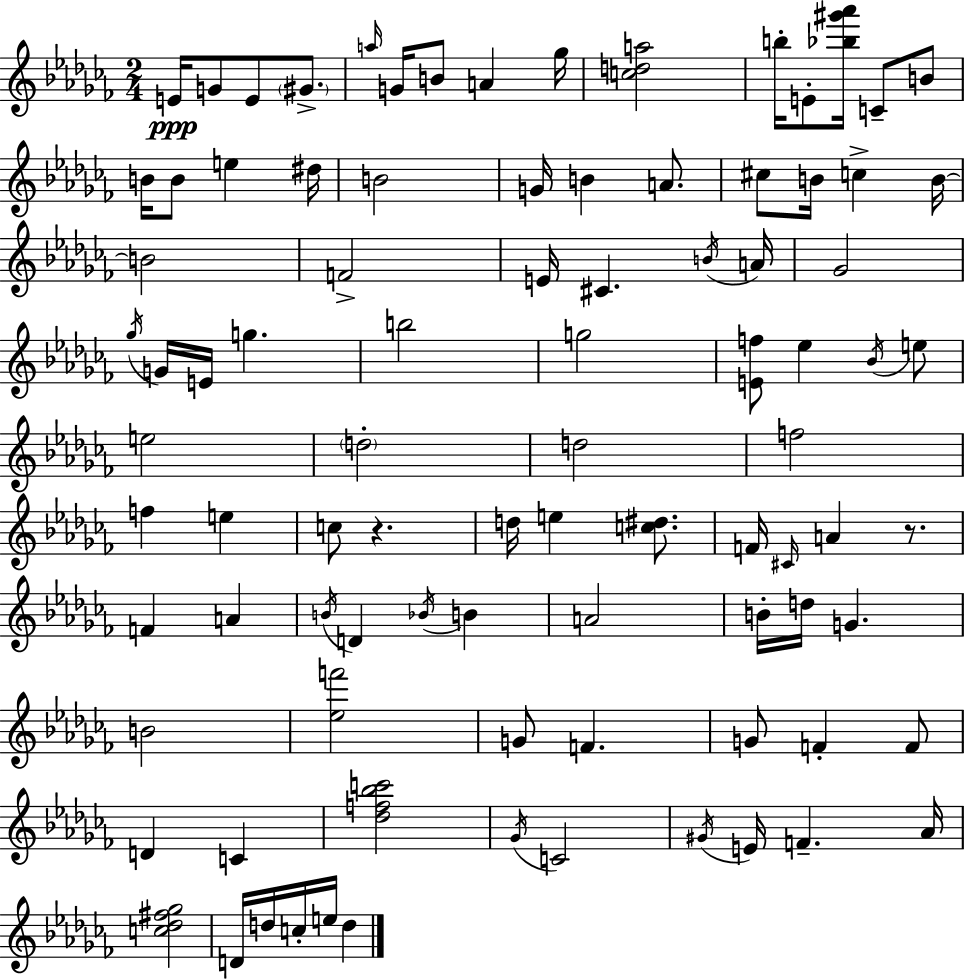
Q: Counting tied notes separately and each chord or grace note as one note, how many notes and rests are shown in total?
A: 91